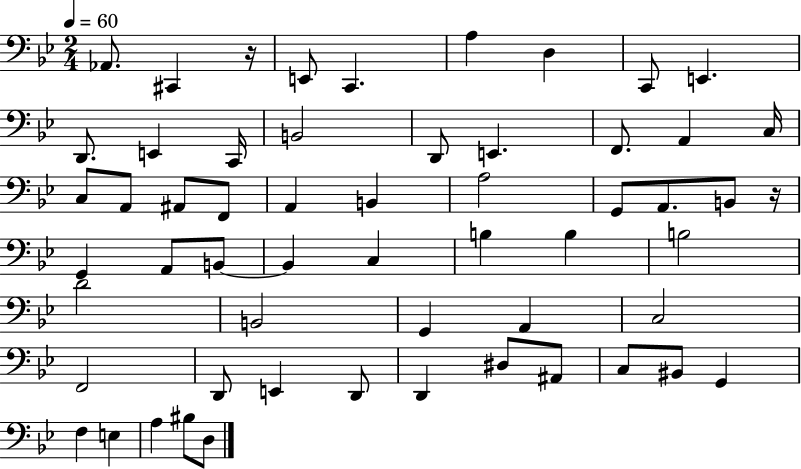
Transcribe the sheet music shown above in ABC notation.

X:1
T:
M:2/4
L:1/8
Q:1/4=60
K:Bb clef=bass
_A,,3/2 ^C,,2 z/2 | =E,, C,,3 | A,2 D,2 | C,, =E,,3 |
D,,3/2 =E,,2 C,,/2 | =B,,4 | D,, =E,,3 | F,,3/2 A,,2 C,/2 |
C, A,, ^A,, F,, | A,,2 =B,,2 | A,4 | G,, A,,3/2 =B,, z/2 |
G,,2 A,, =B,,- | =B,,2 C,2 | =B,2 =B,2 | =B,4 |
D4 | =B,,4 | G,,2 A,,2 | C,4 |
F,,4 | D,, =E,,2 D,, | D,,2 ^D, ^A,, | C, ^B,, G,,2 |
F,2 =E,2 | A,2 ^B, D, |]